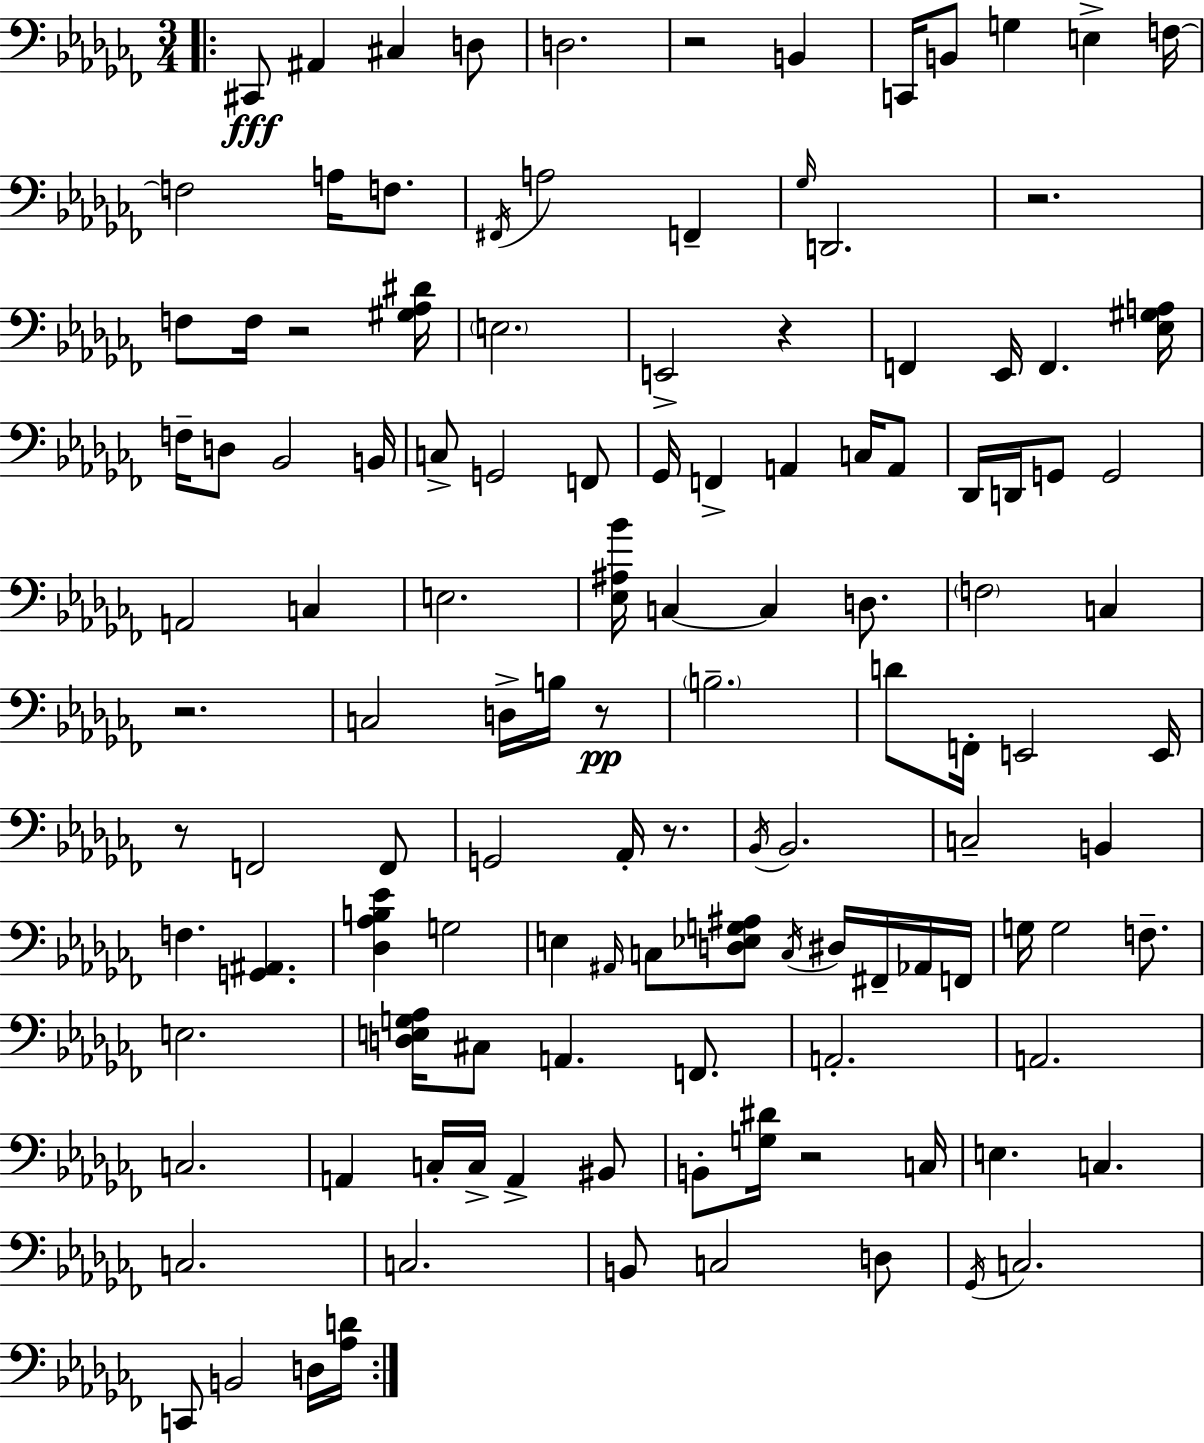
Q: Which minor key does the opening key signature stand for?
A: Ab minor